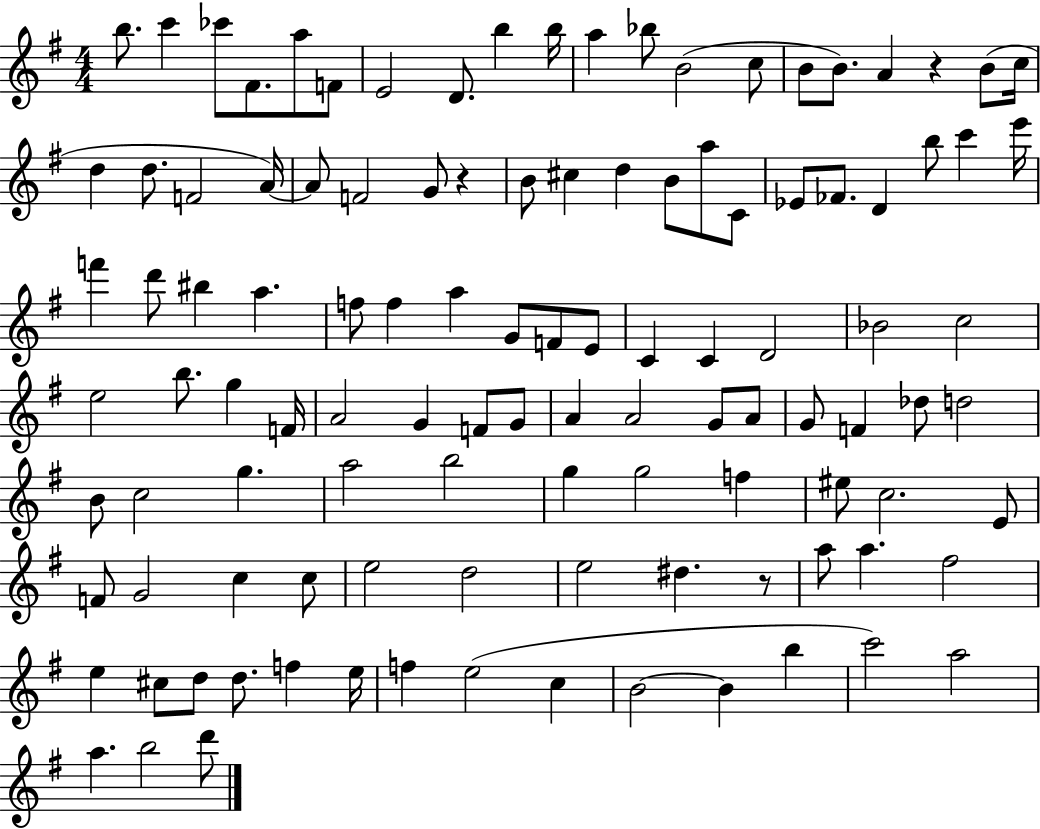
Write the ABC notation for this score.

X:1
T:
M:4/4
L:1/8
K:G
b3/2 c'2 _c' F3/2 a =F | E4 D3/2 b2 b/2 | a2 _b (=B4 c | B B3/2) A2 z2 (B c/2 |
d2 d3/2 =F4 A/2-) | A =F4 G z2 | B ^c2 d2 B a =C | _E _F3/2 D2 b c'2 =e'/2 |
=f'2 d' ^b2 a3 | =f =f2 a2 G =F E | C2 C2 D4 | _B4 c4 |
e4 b3/2 g2 =F/2 | A4 G2 =F G | A2 A4 G A | G =F2 _d =d4 |
B c4 g3 | a4 b4 | g2 g4 =f2 | ^e c6 =E |
=F G4 c2 c | e4 d4 | e4 ^d3 z | a a3 f4 |
e2 ^c d d3/2 =f2 e/2 | =f2 (e4 c2 | B4- B2 b2 | c'4) a4 |
a3 b4 d' |]